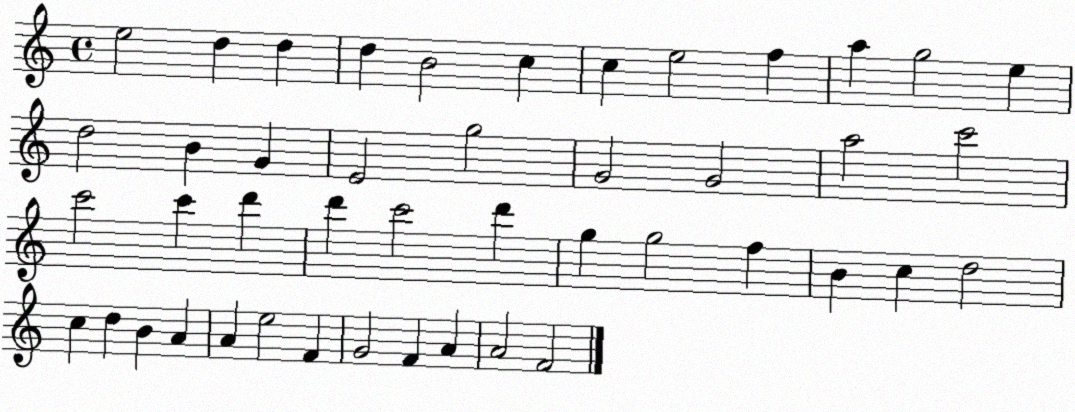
X:1
T:
M:C
L:1/8
K:C
e4 d2 d2 | d2 B4 c2 | c2 e4 f2 | a2 g4 e2 |
d4 B2 G2 | E4 g4 | G4 G4 | a4 c'4 |
c'4 c'2 d'2 | d'2 c'4 d'2 | g2 g4 f2 | B2 c2 d4 |
c2 d2 B2 A2 | A2 e4 F2 | G4 F2 A2 | A4 F4 |]